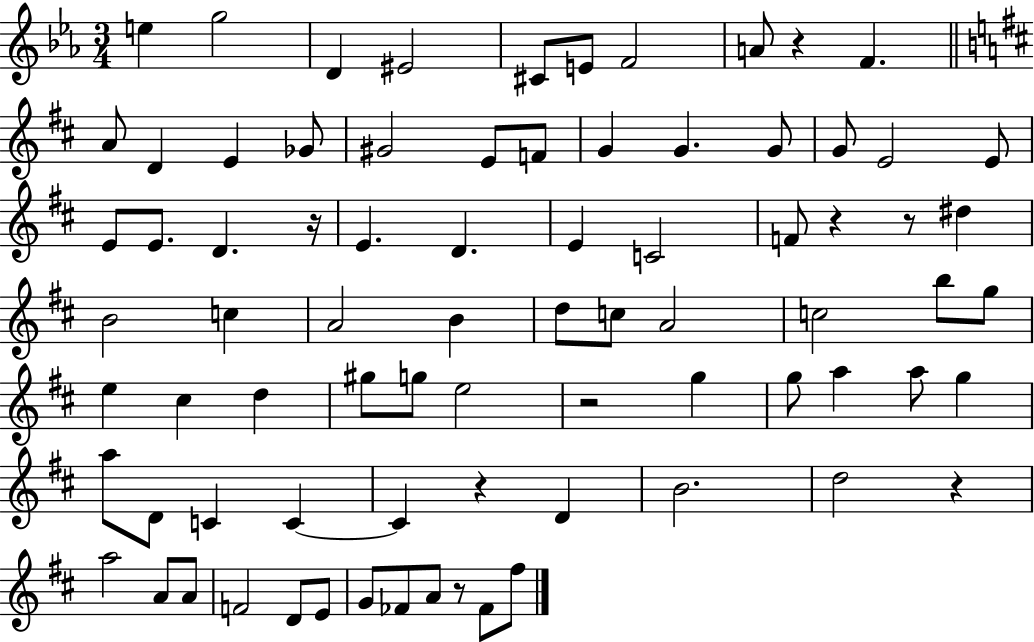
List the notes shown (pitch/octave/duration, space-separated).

E5/q G5/h D4/q E#4/h C#4/e E4/e F4/h A4/e R/q F4/q. A4/e D4/q E4/q Gb4/e G#4/h E4/e F4/e G4/q G4/q. G4/e G4/e E4/h E4/e E4/e E4/e. D4/q. R/s E4/q. D4/q. E4/q C4/h F4/e R/q R/e D#5/q B4/h C5/q A4/h B4/q D5/e C5/e A4/h C5/h B5/e G5/e E5/q C#5/q D5/q G#5/e G5/e E5/h R/h G5/q G5/e A5/q A5/e G5/q A5/e D4/e C4/q C4/q C4/q R/q D4/q B4/h. D5/h R/q A5/h A4/e A4/e F4/h D4/e E4/e G4/e Fb4/e A4/e R/e Fb4/e F#5/e